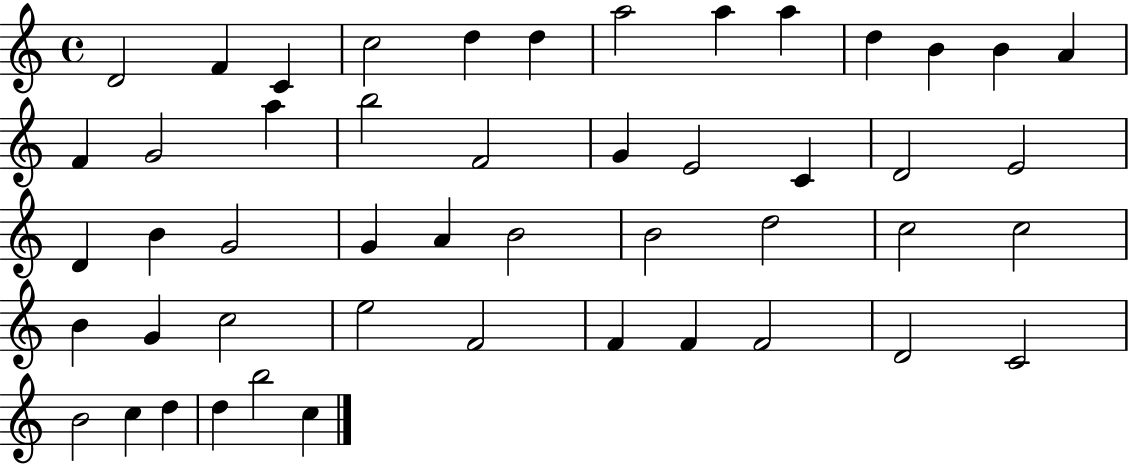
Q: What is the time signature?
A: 4/4